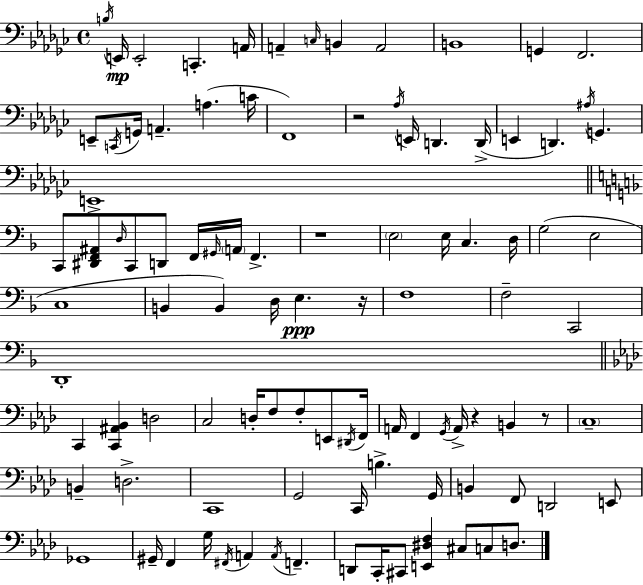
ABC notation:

X:1
T:
M:C
L:1/8
K:Ebm clef=bass
{/=B,/2} !mp!=E,,/2 .=E,,4 .=C,,3 =A,,/2 | !tenuto!=A,,2 {=C,/2} =B,,2 =A,,4 | =B,,8 | =G,,2 F,,6 |
!tenuto!=E,, {/=C,,/2} =G,,/2 !tenuto!=A,,3 (=A,3 =C/2 | F,,8) | z4 {/A,/2} =E,,/2 =D,,3 (!accent!=D,,/2 | =E,,2 =D,,3) {/^A,/2} =G,,3 |
!accent!=E,,8 ||
K:F clef=bass
C,, [^D,,F,,^A,,] {=D,/2} C,, =D,, F,,/2 {^G,,/2} =A,,/2 !accent!F,,3 | z8 | E,4 E,/2 C,3 D,/2 | (G,4 E,4 |
C,8 | =B,,2 =B,,2) D,/2 !ppp!E,3 z/2 | F,8 | !tenuto!F,4 C,,4 |
.D,,8 ||
K:Ab clef=bass
C,,2 [C,,^A,,B,,]2 =D,4 | C,4 .=D,/2 F, .F, =E,, {/^D,,/2} F,,/2 | =A,,/2 F,,2 {/G,,/2} !accent!=A,,/2 z2 =B,,2 z | !tenuto!C,8 |
!tenuto!=B,,2 !accent!=D,6 | C,,8 | G,,4 C,,/2 !accent!=B,3 G,,/2 | =B,,2 F,, =D,,4 =E,, |
_G,,8 | !tenuto!^G,,/2 F,,2 =G,/2 {/^F,,/2} =A,,2 {/=A,,/2} !tenuto!=F,,3 | =D,, .C,,/2 ^C,, [=E,,^D,F,]2 ^C, =C, =D,3/2 |]